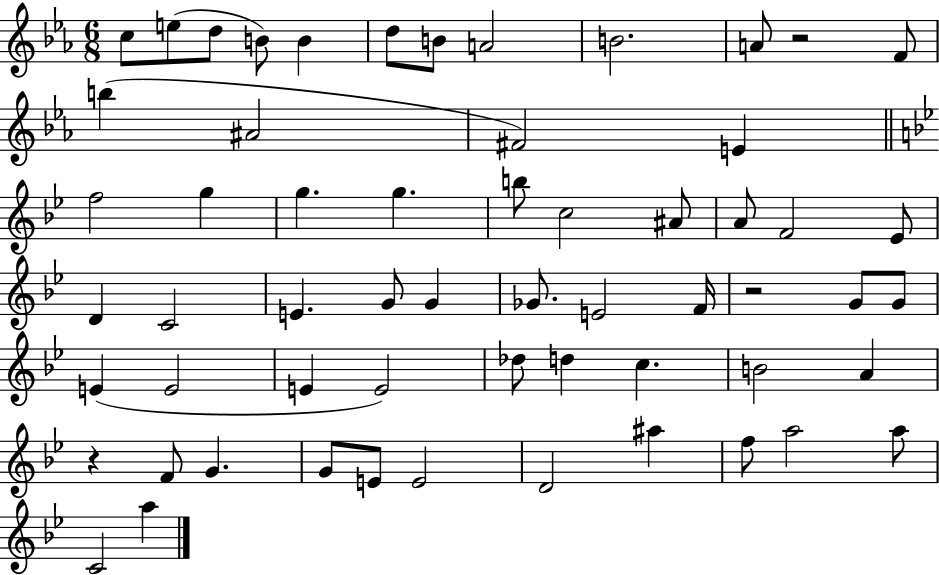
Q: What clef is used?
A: treble